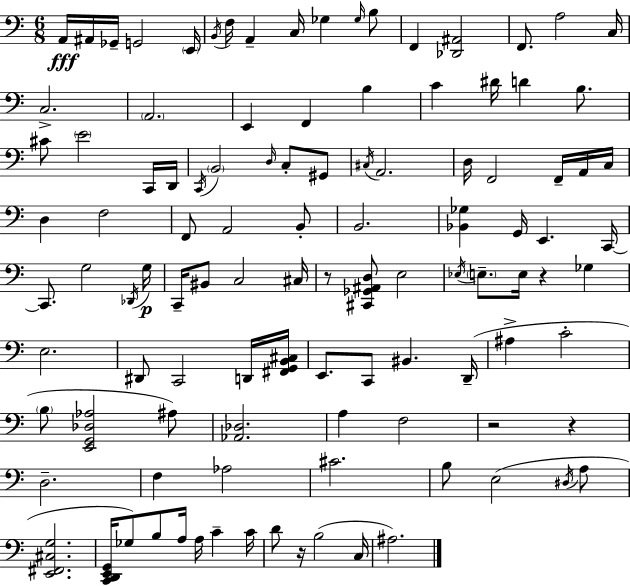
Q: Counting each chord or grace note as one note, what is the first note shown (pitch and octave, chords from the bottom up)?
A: A2